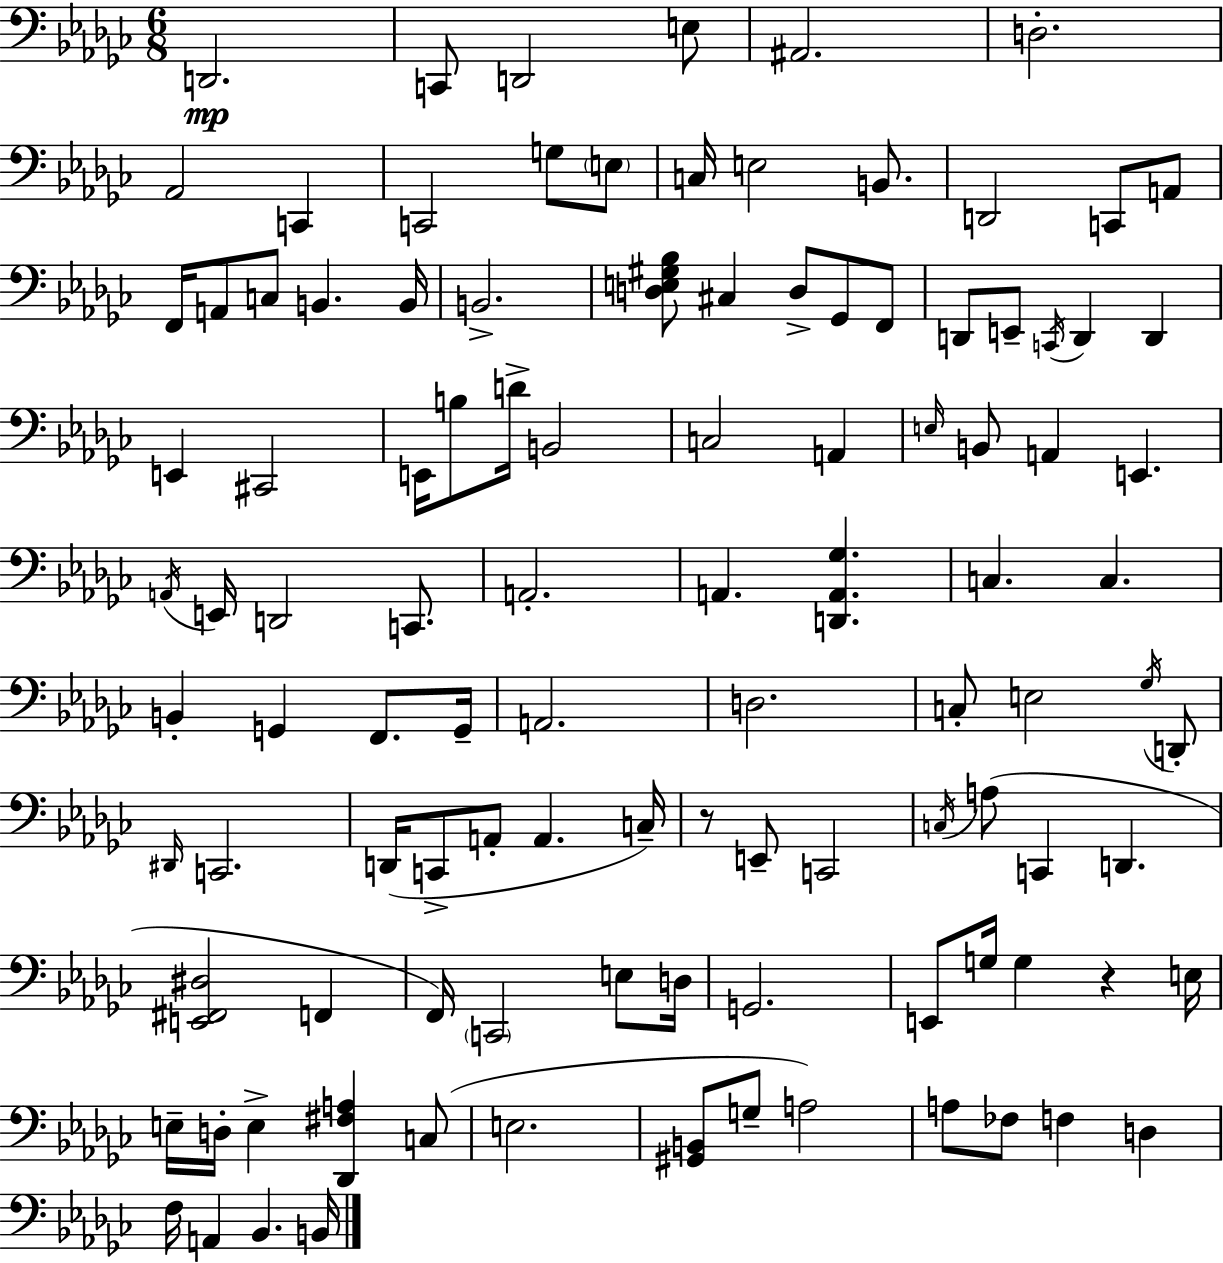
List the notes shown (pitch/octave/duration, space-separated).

D2/h. C2/e D2/h E3/e A#2/h. D3/h. Ab2/h C2/q C2/h G3/e E3/e C3/s E3/h B2/e. D2/h C2/e A2/e F2/s A2/e C3/e B2/q. B2/s B2/h. [D3,E3,G#3,Bb3]/e C#3/q D3/e Gb2/e F2/e D2/e E2/e {C2/s} D2/q D2/q E2/q C#2/h E2/s B3/e D4/s B2/h C3/h A2/q {E3/s} B2/e A2/q E2/q. {A2/s} E2/s D2/h C2/e. A2/h. A2/q. [D2,A2,Gb3]/q. C3/q. C3/q. B2/q G2/q F2/e. G2/s A2/h. D3/h. C3/e E3/h {Gb3/s} D2/e {D#2/s} C2/h. D2/s C2/e A2/e A2/q. C3/s R/e E2/e C2/h {C3/s} A3/e C2/q D2/q. [E2,F#2,D#3]/h F2/q F2/s C2/h E3/e D3/s G2/h. E2/e G3/s G3/q R/q E3/s E3/s D3/s E3/q [Db2,F#3,A3]/q C3/e E3/h. [G#2,B2]/e G3/e A3/h A3/e Fb3/e F3/q D3/q F3/s A2/q Bb2/q. B2/s